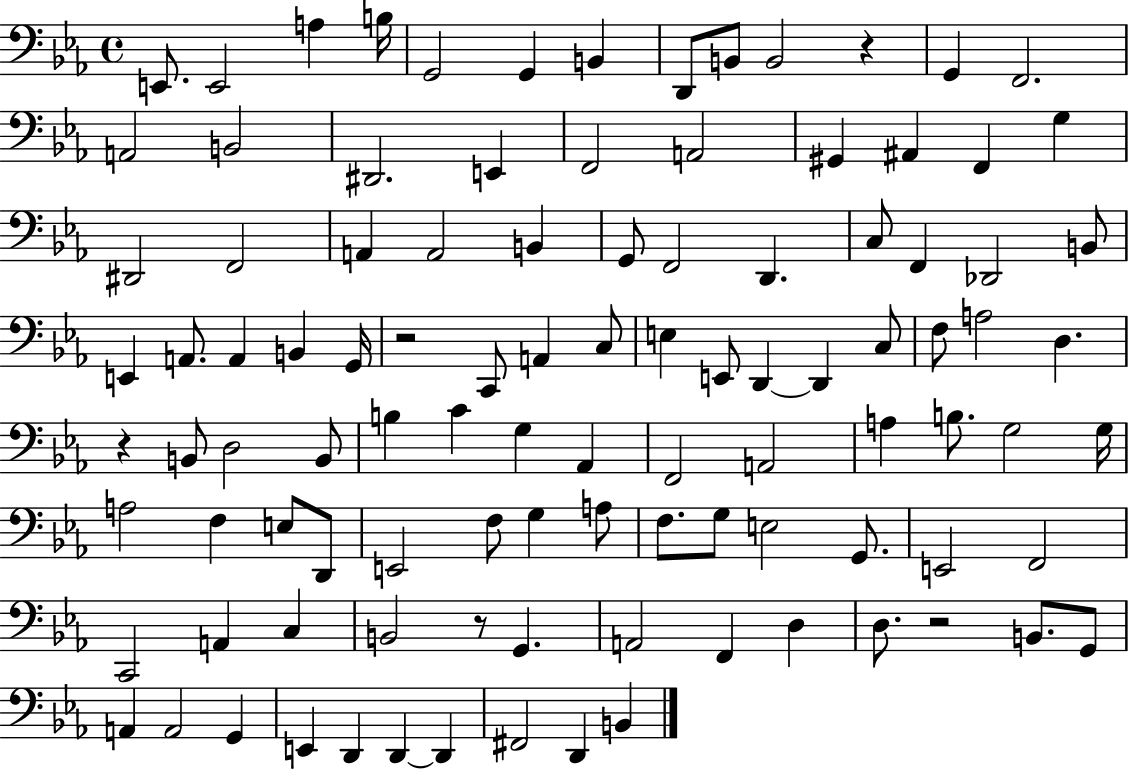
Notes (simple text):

E2/e. E2/h A3/q B3/s G2/h G2/q B2/q D2/e B2/e B2/h R/q G2/q F2/h. A2/h B2/h D#2/h. E2/q F2/h A2/h G#2/q A#2/q F2/q G3/q D#2/h F2/h A2/q A2/h B2/q G2/e F2/h D2/q. C3/e F2/q Db2/h B2/e E2/q A2/e. A2/q B2/q G2/s R/h C2/e A2/q C3/e E3/q E2/e D2/q D2/q C3/e F3/e A3/h D3/q. R/q B2/e D3/h B2/e B3/q C4/q G3/q Ab2/q F2/h A2/h A3/q B3/e. G3/h G3/s A3/h F3/q E3/e D2/e E2/h F3/e G3/q A3/e F3/e. G3/e E3/h G2/e. E2/h F2/h C2/h A2/q C3/q B2/h R/e G2/q. A2/h F2/q D3/q D3/e. R/h B2/e. G2/e A2/q A2/h G2/q E2/q D2/q D2/q D2/q F#2/h D2/q B2/q